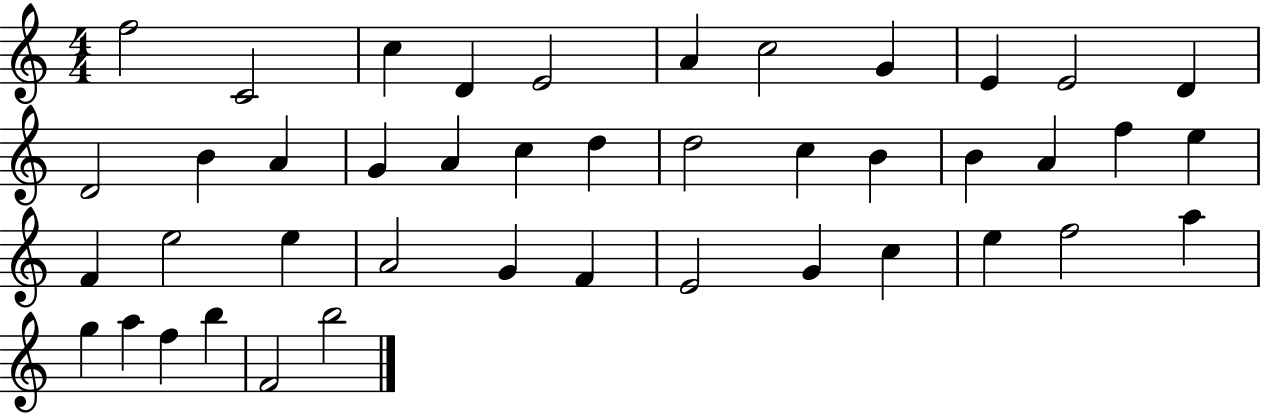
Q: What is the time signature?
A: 4/4